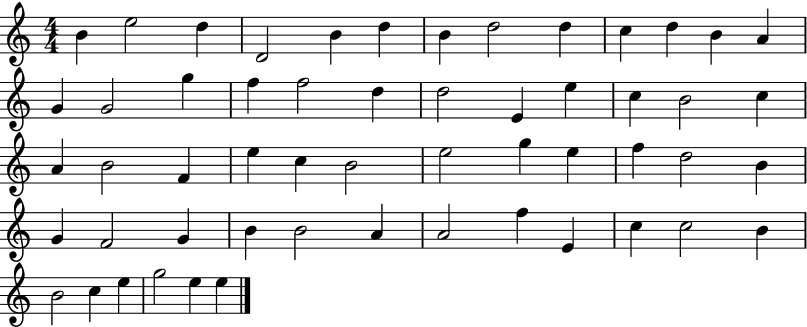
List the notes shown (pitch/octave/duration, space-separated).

B4/q E5/h D5/q D4/h B4/q D5/q B4/q D5/h D5/q C5/q D5/q B4/q A4/q G4/q G4/h G5/q F5/q F5/h D5/q D5/h E4/q E5/q C5/q B4/h C5/q A4/q B4/h F4/q E5/q C5/q B4/h E5/h G5/q E5/q F5/q D5/h B4/q G4/q F4/h G4/q B4/q B4/h A4/q A4/h F5/q E4/q C5/q C5/h B4/q B4/h C5/q E5/q G5/h E5/q E5/q